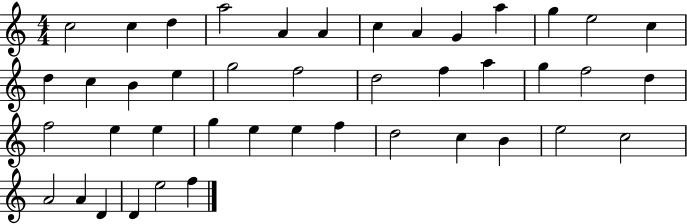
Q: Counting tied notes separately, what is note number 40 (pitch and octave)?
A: D4